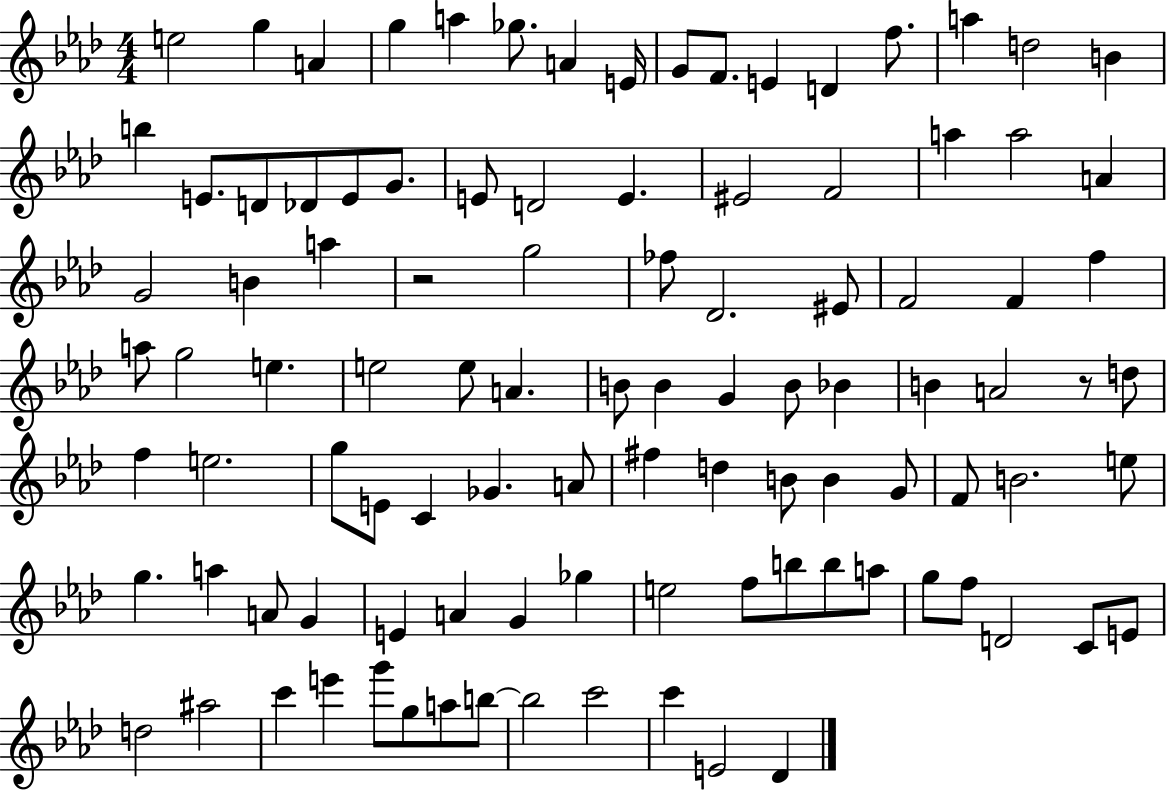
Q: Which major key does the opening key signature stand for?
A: Ab major